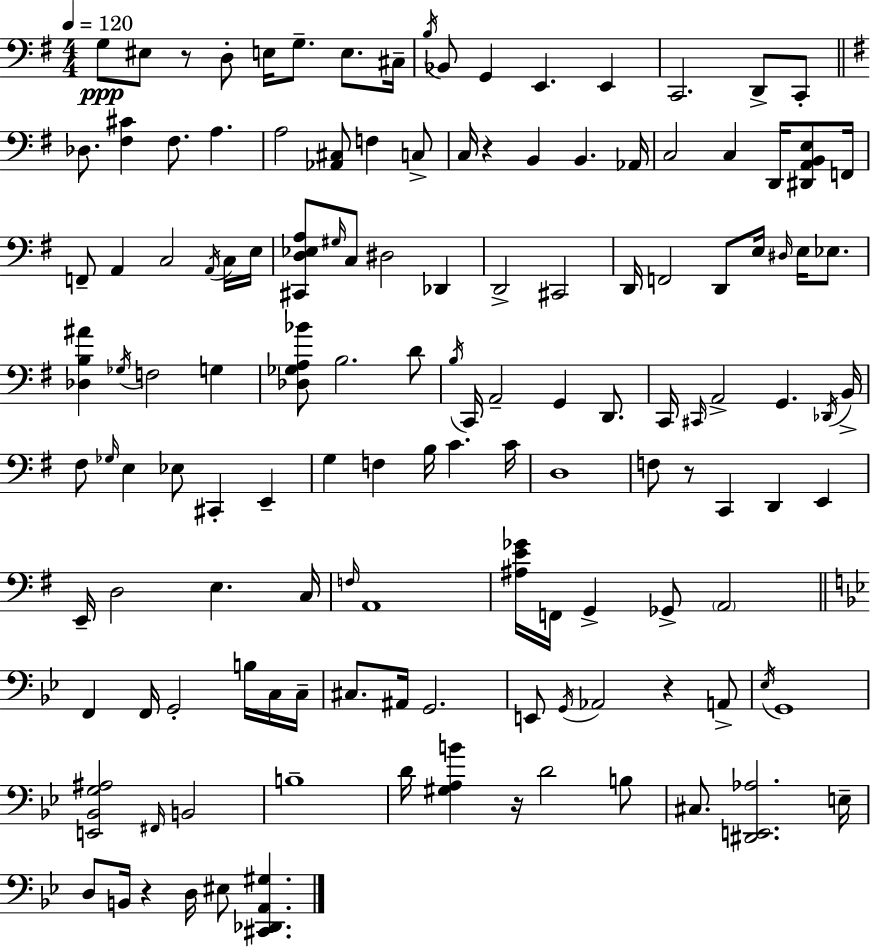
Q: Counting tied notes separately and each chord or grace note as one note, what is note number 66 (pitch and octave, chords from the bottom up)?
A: C#2